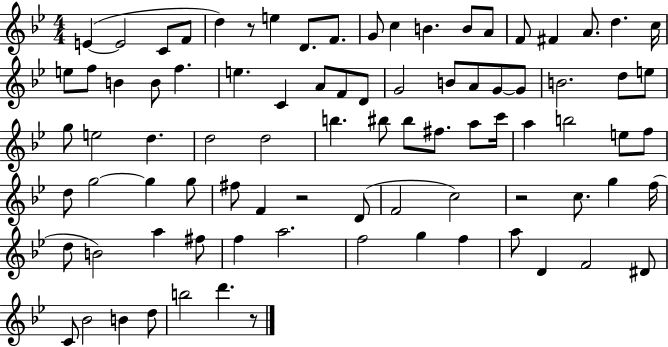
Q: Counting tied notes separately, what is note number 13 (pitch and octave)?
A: A4